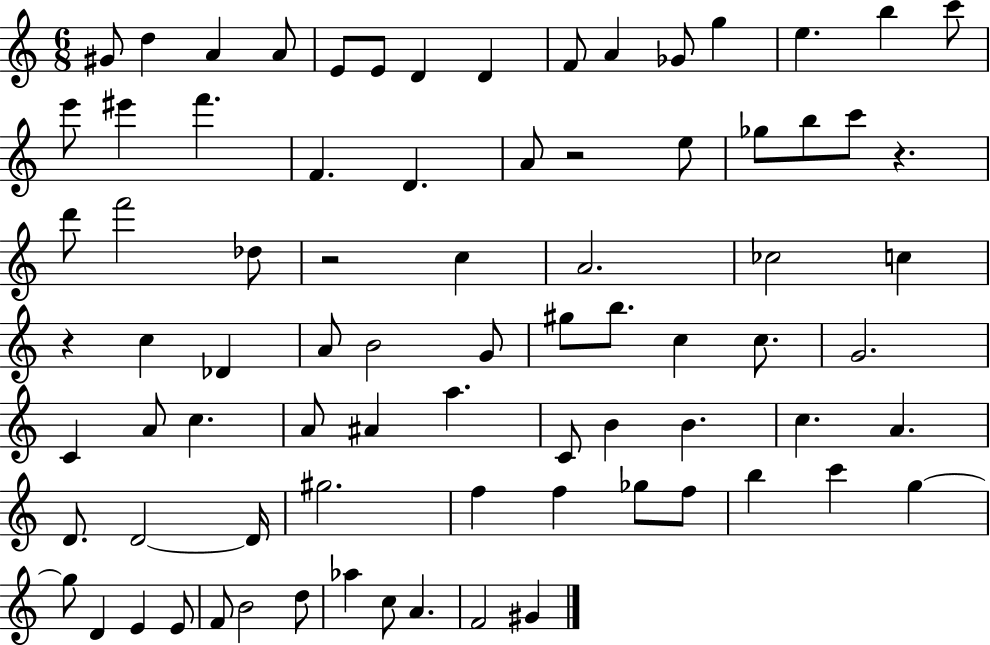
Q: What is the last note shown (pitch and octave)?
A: G#4